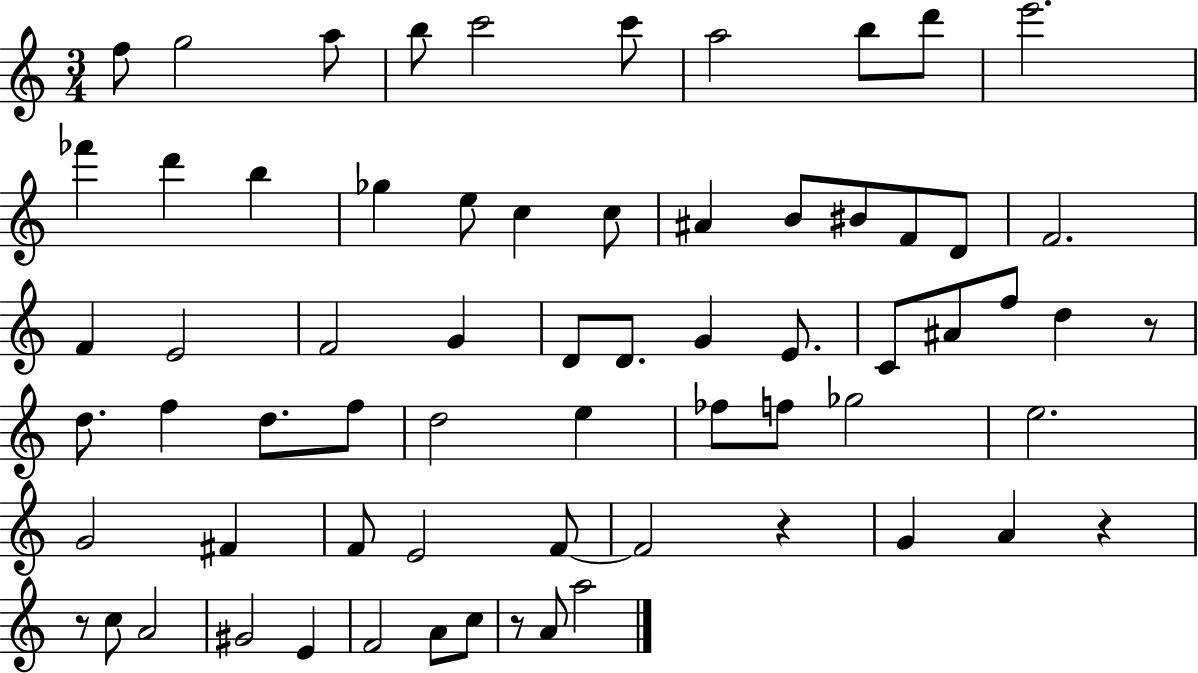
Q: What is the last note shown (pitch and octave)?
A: A5